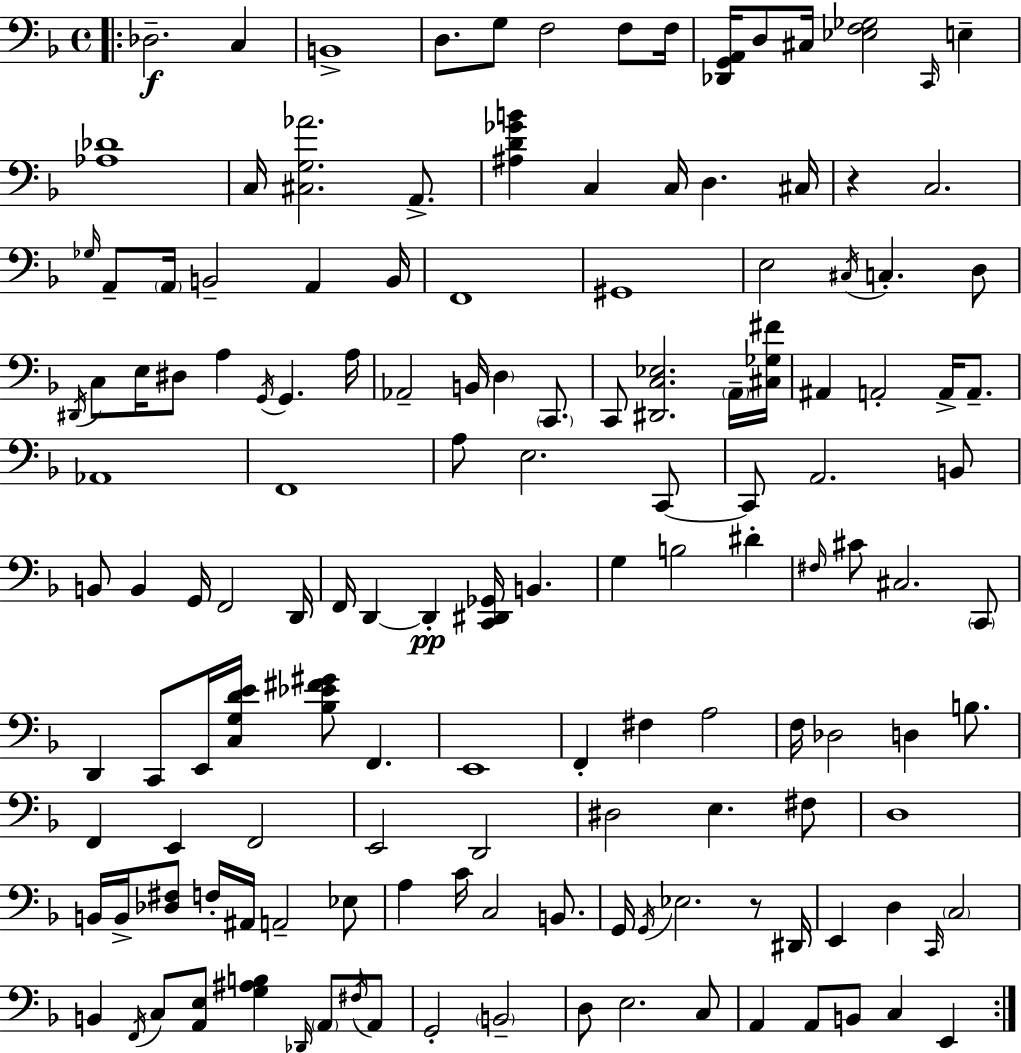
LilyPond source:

{
  \clef bass
  \time 4/4
  \defaultTimeSignature
  \key d \minor
  \repeat volta 2 { \bar ".|:" des2.--\f c4 | b,1-> | d8. g8 f2 f8 f16 | <des, g, a,>16 d8 cis16 <ees f ges>2 \grace { c,16 } e4-- | \break <aes des'>1 | c16 <cis g aes'>2. a,8.-> | <ais d' ges' b'>4 c4 c16 d4. cis16 | r4 c2. | \break \grace { ges16 } a,8-- \parenthesize a,16 b,2-- a,4 b,16 | f,1 | gis,1 | e2 \acciaccatura { cis16 } c4.-. d8 | \break \acciaccatura { dis,16 } c8 e16 dis8 a4 \acciaccatura { g,16 } g,4. a16 | aes,2-- b,16 \parenthesize d4 \parenthesize c,8. | c,8 <dis, c ees>2. \parenthesize a,16-- <cis ges fis'>16 | ais,4 a,2-. a,16-> a,8.-- | \break aes,1 | f,1 | a8 e2. c,8~ | c,8 a,2. b,8 | \break b,8 b,4 g,16 f,2 d,16 | f,16 d,4~ d,4-.\pp <c, dis, ges,>16 b,4. | g4 b2 dis'4-. | \grace { fis16 } cis'8 cis2. \parenthesize c,8 | \break d,4 c,8 e,16 <c g d' e'>16 <bes ees' fis' gis'>8 f,4. | e,1 | f,4-. fis4 a2 | f16 des2 d4 b8. | \break f,4 e,4 f,2 | e,2 d,2 | dis2 e4. fis8 | d1 | \break b,16 b,16-> <des fis>8 f16-. ais,16 a,2-- ees8 | a4 c'16 c2 b,8. | g,16 \acciaccatura { g,16 } ees2. r8 dis,16 | e,4 d4 \grace { c,16 } \parenthesize c2 | \break b,4 \acciaccatura { f,16 } c8 <a, e>8 <g ais b>4 \grace { des,16 } \parenthesize a,8 \acciaccatura { fis16 } a,8 | g,2-. \parenthesize b,2-- | d8 e2. c8 | a,4 a,8 b,8 c4 e,4 | \break }
}